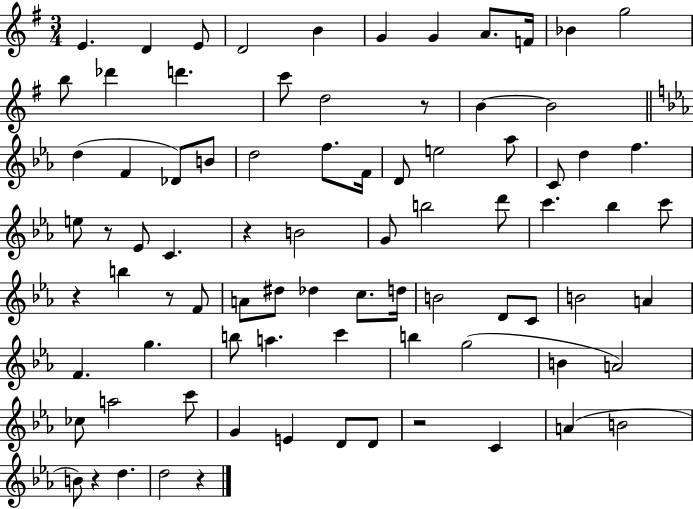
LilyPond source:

{
  \clef treble
  \numericTimeSignature
  \time 3/4
  \key g \major
  e'4. d'4 e'8 | d'2 b'4 | g'4 g'4 a'8. f'16 | bes'4 g''2 | \break b''8 des'''4 d'''4. | c'''8 d''2 r8 | b'4~ b'2 | \bar "||" \break \key ees \major d''4( f'4 des'8) b'8 | d''2 f''8. f'16 | d'8 e''2 aes''8 | c'8 d''4 f''4. | \break e''8 r8 ees'8 c'4. | r4 b'2 | g'8 b''2 d'''8 | c'''4. bes''4 c'''8 | \break r4 b''4 r8 f'8 | a'8 dis''8 des''4 c''8. d''16 | b'2 d'8 c'8 | b'2 a'4 | \break f'4. g''4. | b''8 a''4. c'''4 | b''4 g''2( | b'4 a'2) | \break ces''8 a''2 c'''8 | g'4 e'4 d'8 d'8 | r2 c'4 | a'4( b'2 | \break b'8) r4 d''4. | d''2 r4 | \bar "|."
}